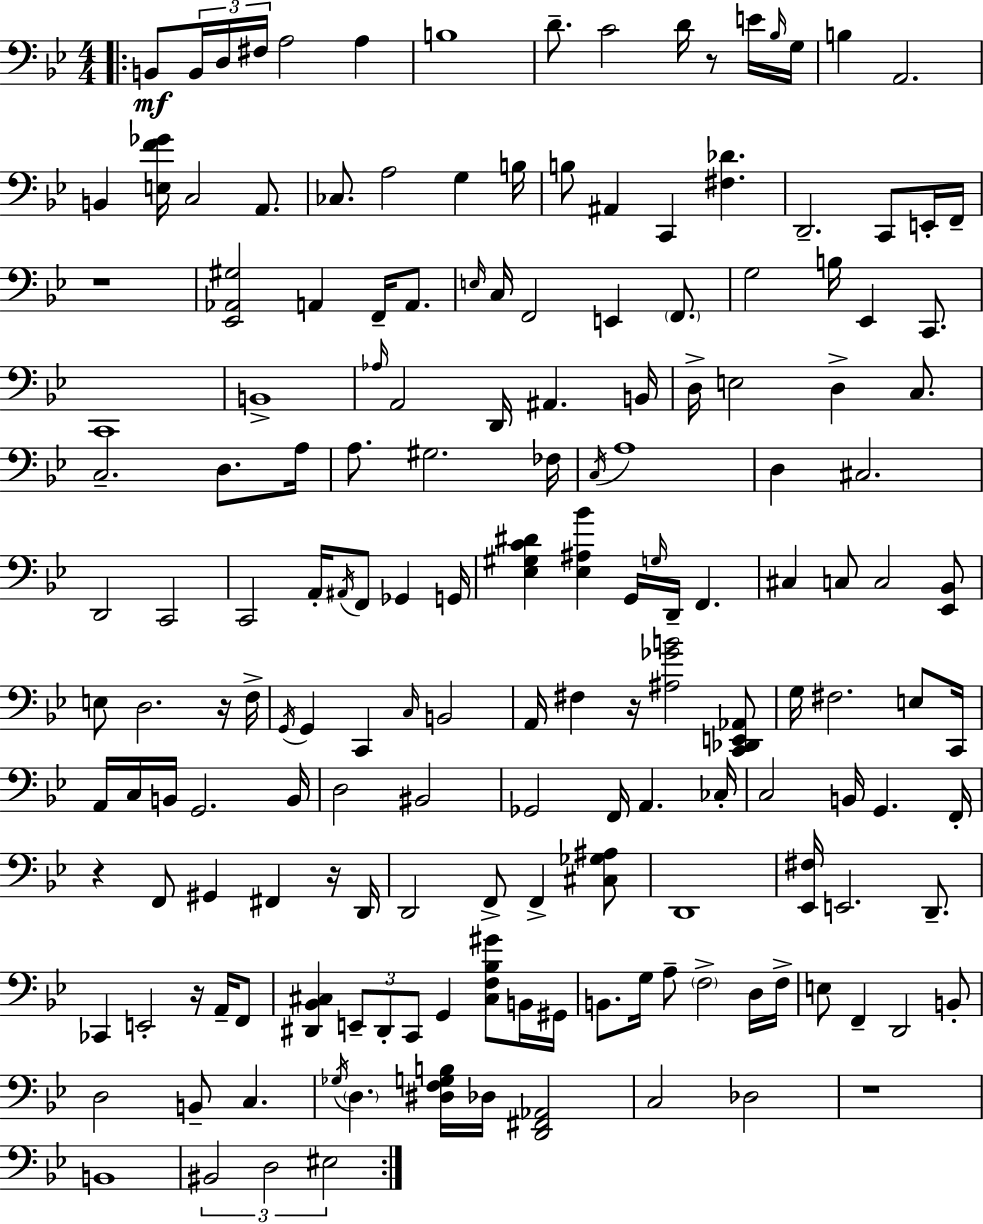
B2/e 3(B2/s D3/s F#3/s) A3/h A3/q B3/w D4/e. C4/h D4/s R/e E4/s {Bb3/s} G3/s B3/q A2/h. B2/q [E3,F4,Gb4]/s C3/h A2/e. Cb3/e. A3/h G3/q B3/s B3/e A#2/q C2/q [F#3,Db4]/q. D2/h. C2/e E2/s F2/s R/w [Eb2,Ab2,G#3]/h A2/q F2/s A2/e. {E3/s} C3/s F2/h E2/q F2/e. G3/h B3/s Eb2/q C2/e. C2/w B2/w {Ab3/s} A2/h D2/s A#2/q. B2/s D3/s E3/h D3/q C3/e. C3/h. D3/e. A3/s A3/e. G#3/h. Fb3/s {C3/s} A3/w D3/q C#3/h. D2/h C2/h C2/h A2/s {A#2/s} F2/e Gb2/q G2/s [Eb3,G#3,C4,D#4]/q [Eb3,A#3,Bb4]/q G2/s {G3/s} D2/s F2/q. C#3/q C3/e C3/h [Eb2,Bb2]/e E3/e D3/h. R/s F3/s {G2/s} G2/q C2/q {C3/s} B2/h A2/s F#3/q R/s [A#3,Gb4,B4]/h [C2,Db2,E2,Ab2]/e G3/s F#3/h. E3/e C2/s A2/s C3/s B2/s G2/h. B2/s D3/h B#2/h Gb2/h F2/s A2/q. Cb3/s C3/h B2/s G2/q. F2/s R/q F2/e G#2/q F#2/q R/s D2/s D2/h F2/e F2/q [C#3,Gb3,A#3]/e D2/w [Eb2,F#3]/s E2/h. D2/e. Cb2/q E2/h R/s A2/s F2/e [D#2,Bb2,C#3]/q 3(E2/e D#2/e C2/e) G2/q [C#3,F3,Bb3,G#4]/e B2/s G#2/s B2/e. G3/s A3/e F3/h D3/s F3/s E3/e F2/q D2/h B2/e D3/h B2/e C3/q. {Gb3/s} D3/q. [D#3,F3,G3,B3]/s Db3/s [D2,F#2,Ab2]/h C3/h Db3/h R/w B2/w 3(B#2/h D3/h E#3/h)